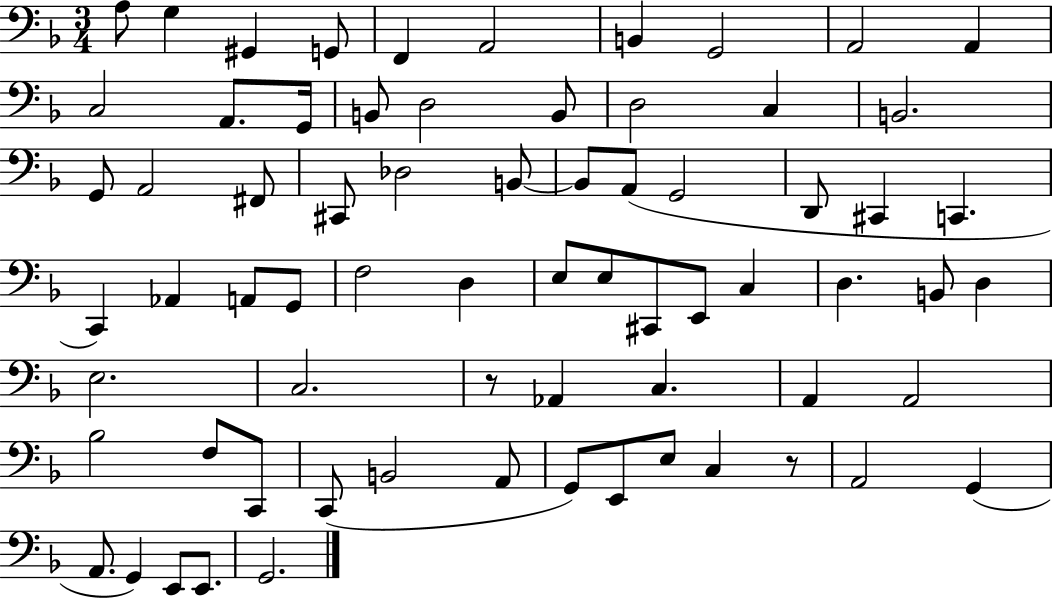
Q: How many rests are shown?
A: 2